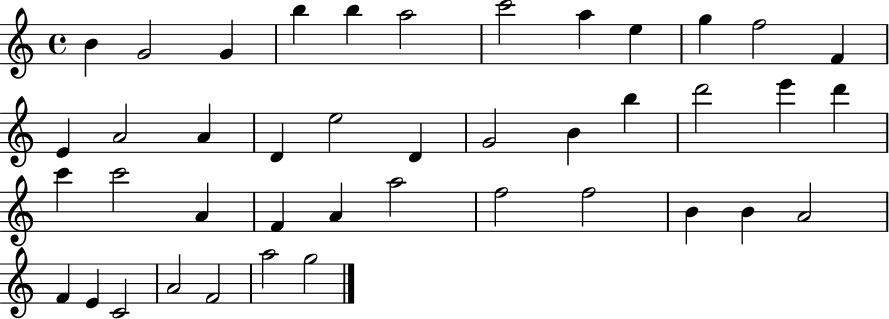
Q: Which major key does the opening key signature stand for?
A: C major